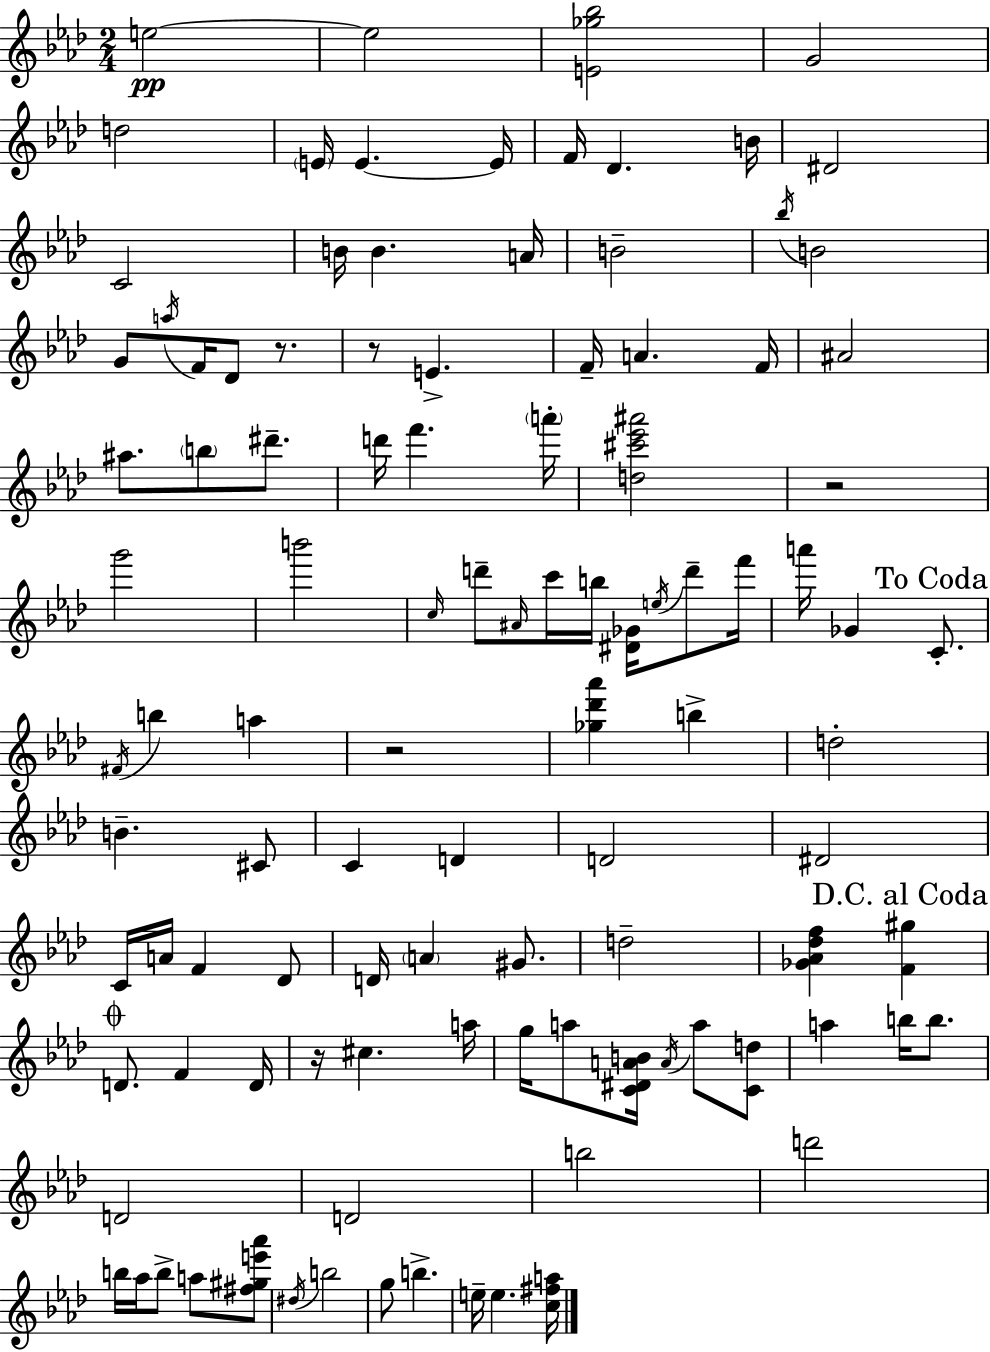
{
  \clef treble
  \numericTimeSignature
  \time 2/4
  \key f \minor
  e''2~\pp | e''2 | <e' ges'' bes''>2 | g'2 | \break d''2 | \parenthesize e'16 e'4.~ e'16 | f'16 des'4. b'16 | dis'2 | \break c'2 | b'16 b'4. a'16 | b'2-- | \acciaccatura { bes''16 } b'2 | \break g'8 \acciaccatura { a''16 } f'16 des'8 r8. | r8 e'4.-> | f'16-- a'4. f'16 | ais'2 | \break ais''8. \parenthesize b''8 dis'''8.-- | d'''16 f'''4. \parenthesize a'''16-. | <d'' cis''' ees''' ais'''>2 | r2 | \break g'''2 | b'''2 | \grace { c''16 } d'''8-- \grace { ais'16 } c'''16 b''16 <dis' ges'>16 \acciaccatura { e''16 } d'''8-- f'''16 | a'''16 ges'4 c'8.-. | \break \once \override Score.RehearsalMark.break-visibility = #begin-of-line-invisible \once \override Score.RehearsalMark.self-alignment-X = #RIGHT \mark "To Coda" \acciaccatura { fis'16 } b''4 a''4 | r2 | <ges'' des''' aes'''>4 b''4-> | d''2-. | \break b'4.-- cis'8 | c'4 d'4 | d'2 | dis'2 | \break c'16 a'16 f'4 des'8 | d'16 \parenthesize a'4 gis'8. | d''2-- | <ges' aes' des'' f''>4 <f' gis''>4 | \break \once \override Score.RehearsalMark.break-visibility = #begin-of-line-invisible \once \override Score.RehearsalMark.self-alignment-X = #RIGHT \mark "D.C. al Coda" <>^\markup { \musicglyph "scripts.coda" } d'8. f'4 d'16 | r16 cis''4. a''16 | g''16 a''8 <c' dis' a' b'>16 \acciaccatura { a'16 } a''8 <c' d''>8 | a''4 b''16 b''8. | \break d'2 | d'2 | b''2 | d'''2 | \break b''16 aes''16 b''8-> a''8 <fis'' gis'' e''' aes'''>8 | \acciaccatura { dis''16 } b''2 | g''8 b''4.-> | e''16-- e''4. <c'' fis'' a''>16 | \break \bar "|."
}